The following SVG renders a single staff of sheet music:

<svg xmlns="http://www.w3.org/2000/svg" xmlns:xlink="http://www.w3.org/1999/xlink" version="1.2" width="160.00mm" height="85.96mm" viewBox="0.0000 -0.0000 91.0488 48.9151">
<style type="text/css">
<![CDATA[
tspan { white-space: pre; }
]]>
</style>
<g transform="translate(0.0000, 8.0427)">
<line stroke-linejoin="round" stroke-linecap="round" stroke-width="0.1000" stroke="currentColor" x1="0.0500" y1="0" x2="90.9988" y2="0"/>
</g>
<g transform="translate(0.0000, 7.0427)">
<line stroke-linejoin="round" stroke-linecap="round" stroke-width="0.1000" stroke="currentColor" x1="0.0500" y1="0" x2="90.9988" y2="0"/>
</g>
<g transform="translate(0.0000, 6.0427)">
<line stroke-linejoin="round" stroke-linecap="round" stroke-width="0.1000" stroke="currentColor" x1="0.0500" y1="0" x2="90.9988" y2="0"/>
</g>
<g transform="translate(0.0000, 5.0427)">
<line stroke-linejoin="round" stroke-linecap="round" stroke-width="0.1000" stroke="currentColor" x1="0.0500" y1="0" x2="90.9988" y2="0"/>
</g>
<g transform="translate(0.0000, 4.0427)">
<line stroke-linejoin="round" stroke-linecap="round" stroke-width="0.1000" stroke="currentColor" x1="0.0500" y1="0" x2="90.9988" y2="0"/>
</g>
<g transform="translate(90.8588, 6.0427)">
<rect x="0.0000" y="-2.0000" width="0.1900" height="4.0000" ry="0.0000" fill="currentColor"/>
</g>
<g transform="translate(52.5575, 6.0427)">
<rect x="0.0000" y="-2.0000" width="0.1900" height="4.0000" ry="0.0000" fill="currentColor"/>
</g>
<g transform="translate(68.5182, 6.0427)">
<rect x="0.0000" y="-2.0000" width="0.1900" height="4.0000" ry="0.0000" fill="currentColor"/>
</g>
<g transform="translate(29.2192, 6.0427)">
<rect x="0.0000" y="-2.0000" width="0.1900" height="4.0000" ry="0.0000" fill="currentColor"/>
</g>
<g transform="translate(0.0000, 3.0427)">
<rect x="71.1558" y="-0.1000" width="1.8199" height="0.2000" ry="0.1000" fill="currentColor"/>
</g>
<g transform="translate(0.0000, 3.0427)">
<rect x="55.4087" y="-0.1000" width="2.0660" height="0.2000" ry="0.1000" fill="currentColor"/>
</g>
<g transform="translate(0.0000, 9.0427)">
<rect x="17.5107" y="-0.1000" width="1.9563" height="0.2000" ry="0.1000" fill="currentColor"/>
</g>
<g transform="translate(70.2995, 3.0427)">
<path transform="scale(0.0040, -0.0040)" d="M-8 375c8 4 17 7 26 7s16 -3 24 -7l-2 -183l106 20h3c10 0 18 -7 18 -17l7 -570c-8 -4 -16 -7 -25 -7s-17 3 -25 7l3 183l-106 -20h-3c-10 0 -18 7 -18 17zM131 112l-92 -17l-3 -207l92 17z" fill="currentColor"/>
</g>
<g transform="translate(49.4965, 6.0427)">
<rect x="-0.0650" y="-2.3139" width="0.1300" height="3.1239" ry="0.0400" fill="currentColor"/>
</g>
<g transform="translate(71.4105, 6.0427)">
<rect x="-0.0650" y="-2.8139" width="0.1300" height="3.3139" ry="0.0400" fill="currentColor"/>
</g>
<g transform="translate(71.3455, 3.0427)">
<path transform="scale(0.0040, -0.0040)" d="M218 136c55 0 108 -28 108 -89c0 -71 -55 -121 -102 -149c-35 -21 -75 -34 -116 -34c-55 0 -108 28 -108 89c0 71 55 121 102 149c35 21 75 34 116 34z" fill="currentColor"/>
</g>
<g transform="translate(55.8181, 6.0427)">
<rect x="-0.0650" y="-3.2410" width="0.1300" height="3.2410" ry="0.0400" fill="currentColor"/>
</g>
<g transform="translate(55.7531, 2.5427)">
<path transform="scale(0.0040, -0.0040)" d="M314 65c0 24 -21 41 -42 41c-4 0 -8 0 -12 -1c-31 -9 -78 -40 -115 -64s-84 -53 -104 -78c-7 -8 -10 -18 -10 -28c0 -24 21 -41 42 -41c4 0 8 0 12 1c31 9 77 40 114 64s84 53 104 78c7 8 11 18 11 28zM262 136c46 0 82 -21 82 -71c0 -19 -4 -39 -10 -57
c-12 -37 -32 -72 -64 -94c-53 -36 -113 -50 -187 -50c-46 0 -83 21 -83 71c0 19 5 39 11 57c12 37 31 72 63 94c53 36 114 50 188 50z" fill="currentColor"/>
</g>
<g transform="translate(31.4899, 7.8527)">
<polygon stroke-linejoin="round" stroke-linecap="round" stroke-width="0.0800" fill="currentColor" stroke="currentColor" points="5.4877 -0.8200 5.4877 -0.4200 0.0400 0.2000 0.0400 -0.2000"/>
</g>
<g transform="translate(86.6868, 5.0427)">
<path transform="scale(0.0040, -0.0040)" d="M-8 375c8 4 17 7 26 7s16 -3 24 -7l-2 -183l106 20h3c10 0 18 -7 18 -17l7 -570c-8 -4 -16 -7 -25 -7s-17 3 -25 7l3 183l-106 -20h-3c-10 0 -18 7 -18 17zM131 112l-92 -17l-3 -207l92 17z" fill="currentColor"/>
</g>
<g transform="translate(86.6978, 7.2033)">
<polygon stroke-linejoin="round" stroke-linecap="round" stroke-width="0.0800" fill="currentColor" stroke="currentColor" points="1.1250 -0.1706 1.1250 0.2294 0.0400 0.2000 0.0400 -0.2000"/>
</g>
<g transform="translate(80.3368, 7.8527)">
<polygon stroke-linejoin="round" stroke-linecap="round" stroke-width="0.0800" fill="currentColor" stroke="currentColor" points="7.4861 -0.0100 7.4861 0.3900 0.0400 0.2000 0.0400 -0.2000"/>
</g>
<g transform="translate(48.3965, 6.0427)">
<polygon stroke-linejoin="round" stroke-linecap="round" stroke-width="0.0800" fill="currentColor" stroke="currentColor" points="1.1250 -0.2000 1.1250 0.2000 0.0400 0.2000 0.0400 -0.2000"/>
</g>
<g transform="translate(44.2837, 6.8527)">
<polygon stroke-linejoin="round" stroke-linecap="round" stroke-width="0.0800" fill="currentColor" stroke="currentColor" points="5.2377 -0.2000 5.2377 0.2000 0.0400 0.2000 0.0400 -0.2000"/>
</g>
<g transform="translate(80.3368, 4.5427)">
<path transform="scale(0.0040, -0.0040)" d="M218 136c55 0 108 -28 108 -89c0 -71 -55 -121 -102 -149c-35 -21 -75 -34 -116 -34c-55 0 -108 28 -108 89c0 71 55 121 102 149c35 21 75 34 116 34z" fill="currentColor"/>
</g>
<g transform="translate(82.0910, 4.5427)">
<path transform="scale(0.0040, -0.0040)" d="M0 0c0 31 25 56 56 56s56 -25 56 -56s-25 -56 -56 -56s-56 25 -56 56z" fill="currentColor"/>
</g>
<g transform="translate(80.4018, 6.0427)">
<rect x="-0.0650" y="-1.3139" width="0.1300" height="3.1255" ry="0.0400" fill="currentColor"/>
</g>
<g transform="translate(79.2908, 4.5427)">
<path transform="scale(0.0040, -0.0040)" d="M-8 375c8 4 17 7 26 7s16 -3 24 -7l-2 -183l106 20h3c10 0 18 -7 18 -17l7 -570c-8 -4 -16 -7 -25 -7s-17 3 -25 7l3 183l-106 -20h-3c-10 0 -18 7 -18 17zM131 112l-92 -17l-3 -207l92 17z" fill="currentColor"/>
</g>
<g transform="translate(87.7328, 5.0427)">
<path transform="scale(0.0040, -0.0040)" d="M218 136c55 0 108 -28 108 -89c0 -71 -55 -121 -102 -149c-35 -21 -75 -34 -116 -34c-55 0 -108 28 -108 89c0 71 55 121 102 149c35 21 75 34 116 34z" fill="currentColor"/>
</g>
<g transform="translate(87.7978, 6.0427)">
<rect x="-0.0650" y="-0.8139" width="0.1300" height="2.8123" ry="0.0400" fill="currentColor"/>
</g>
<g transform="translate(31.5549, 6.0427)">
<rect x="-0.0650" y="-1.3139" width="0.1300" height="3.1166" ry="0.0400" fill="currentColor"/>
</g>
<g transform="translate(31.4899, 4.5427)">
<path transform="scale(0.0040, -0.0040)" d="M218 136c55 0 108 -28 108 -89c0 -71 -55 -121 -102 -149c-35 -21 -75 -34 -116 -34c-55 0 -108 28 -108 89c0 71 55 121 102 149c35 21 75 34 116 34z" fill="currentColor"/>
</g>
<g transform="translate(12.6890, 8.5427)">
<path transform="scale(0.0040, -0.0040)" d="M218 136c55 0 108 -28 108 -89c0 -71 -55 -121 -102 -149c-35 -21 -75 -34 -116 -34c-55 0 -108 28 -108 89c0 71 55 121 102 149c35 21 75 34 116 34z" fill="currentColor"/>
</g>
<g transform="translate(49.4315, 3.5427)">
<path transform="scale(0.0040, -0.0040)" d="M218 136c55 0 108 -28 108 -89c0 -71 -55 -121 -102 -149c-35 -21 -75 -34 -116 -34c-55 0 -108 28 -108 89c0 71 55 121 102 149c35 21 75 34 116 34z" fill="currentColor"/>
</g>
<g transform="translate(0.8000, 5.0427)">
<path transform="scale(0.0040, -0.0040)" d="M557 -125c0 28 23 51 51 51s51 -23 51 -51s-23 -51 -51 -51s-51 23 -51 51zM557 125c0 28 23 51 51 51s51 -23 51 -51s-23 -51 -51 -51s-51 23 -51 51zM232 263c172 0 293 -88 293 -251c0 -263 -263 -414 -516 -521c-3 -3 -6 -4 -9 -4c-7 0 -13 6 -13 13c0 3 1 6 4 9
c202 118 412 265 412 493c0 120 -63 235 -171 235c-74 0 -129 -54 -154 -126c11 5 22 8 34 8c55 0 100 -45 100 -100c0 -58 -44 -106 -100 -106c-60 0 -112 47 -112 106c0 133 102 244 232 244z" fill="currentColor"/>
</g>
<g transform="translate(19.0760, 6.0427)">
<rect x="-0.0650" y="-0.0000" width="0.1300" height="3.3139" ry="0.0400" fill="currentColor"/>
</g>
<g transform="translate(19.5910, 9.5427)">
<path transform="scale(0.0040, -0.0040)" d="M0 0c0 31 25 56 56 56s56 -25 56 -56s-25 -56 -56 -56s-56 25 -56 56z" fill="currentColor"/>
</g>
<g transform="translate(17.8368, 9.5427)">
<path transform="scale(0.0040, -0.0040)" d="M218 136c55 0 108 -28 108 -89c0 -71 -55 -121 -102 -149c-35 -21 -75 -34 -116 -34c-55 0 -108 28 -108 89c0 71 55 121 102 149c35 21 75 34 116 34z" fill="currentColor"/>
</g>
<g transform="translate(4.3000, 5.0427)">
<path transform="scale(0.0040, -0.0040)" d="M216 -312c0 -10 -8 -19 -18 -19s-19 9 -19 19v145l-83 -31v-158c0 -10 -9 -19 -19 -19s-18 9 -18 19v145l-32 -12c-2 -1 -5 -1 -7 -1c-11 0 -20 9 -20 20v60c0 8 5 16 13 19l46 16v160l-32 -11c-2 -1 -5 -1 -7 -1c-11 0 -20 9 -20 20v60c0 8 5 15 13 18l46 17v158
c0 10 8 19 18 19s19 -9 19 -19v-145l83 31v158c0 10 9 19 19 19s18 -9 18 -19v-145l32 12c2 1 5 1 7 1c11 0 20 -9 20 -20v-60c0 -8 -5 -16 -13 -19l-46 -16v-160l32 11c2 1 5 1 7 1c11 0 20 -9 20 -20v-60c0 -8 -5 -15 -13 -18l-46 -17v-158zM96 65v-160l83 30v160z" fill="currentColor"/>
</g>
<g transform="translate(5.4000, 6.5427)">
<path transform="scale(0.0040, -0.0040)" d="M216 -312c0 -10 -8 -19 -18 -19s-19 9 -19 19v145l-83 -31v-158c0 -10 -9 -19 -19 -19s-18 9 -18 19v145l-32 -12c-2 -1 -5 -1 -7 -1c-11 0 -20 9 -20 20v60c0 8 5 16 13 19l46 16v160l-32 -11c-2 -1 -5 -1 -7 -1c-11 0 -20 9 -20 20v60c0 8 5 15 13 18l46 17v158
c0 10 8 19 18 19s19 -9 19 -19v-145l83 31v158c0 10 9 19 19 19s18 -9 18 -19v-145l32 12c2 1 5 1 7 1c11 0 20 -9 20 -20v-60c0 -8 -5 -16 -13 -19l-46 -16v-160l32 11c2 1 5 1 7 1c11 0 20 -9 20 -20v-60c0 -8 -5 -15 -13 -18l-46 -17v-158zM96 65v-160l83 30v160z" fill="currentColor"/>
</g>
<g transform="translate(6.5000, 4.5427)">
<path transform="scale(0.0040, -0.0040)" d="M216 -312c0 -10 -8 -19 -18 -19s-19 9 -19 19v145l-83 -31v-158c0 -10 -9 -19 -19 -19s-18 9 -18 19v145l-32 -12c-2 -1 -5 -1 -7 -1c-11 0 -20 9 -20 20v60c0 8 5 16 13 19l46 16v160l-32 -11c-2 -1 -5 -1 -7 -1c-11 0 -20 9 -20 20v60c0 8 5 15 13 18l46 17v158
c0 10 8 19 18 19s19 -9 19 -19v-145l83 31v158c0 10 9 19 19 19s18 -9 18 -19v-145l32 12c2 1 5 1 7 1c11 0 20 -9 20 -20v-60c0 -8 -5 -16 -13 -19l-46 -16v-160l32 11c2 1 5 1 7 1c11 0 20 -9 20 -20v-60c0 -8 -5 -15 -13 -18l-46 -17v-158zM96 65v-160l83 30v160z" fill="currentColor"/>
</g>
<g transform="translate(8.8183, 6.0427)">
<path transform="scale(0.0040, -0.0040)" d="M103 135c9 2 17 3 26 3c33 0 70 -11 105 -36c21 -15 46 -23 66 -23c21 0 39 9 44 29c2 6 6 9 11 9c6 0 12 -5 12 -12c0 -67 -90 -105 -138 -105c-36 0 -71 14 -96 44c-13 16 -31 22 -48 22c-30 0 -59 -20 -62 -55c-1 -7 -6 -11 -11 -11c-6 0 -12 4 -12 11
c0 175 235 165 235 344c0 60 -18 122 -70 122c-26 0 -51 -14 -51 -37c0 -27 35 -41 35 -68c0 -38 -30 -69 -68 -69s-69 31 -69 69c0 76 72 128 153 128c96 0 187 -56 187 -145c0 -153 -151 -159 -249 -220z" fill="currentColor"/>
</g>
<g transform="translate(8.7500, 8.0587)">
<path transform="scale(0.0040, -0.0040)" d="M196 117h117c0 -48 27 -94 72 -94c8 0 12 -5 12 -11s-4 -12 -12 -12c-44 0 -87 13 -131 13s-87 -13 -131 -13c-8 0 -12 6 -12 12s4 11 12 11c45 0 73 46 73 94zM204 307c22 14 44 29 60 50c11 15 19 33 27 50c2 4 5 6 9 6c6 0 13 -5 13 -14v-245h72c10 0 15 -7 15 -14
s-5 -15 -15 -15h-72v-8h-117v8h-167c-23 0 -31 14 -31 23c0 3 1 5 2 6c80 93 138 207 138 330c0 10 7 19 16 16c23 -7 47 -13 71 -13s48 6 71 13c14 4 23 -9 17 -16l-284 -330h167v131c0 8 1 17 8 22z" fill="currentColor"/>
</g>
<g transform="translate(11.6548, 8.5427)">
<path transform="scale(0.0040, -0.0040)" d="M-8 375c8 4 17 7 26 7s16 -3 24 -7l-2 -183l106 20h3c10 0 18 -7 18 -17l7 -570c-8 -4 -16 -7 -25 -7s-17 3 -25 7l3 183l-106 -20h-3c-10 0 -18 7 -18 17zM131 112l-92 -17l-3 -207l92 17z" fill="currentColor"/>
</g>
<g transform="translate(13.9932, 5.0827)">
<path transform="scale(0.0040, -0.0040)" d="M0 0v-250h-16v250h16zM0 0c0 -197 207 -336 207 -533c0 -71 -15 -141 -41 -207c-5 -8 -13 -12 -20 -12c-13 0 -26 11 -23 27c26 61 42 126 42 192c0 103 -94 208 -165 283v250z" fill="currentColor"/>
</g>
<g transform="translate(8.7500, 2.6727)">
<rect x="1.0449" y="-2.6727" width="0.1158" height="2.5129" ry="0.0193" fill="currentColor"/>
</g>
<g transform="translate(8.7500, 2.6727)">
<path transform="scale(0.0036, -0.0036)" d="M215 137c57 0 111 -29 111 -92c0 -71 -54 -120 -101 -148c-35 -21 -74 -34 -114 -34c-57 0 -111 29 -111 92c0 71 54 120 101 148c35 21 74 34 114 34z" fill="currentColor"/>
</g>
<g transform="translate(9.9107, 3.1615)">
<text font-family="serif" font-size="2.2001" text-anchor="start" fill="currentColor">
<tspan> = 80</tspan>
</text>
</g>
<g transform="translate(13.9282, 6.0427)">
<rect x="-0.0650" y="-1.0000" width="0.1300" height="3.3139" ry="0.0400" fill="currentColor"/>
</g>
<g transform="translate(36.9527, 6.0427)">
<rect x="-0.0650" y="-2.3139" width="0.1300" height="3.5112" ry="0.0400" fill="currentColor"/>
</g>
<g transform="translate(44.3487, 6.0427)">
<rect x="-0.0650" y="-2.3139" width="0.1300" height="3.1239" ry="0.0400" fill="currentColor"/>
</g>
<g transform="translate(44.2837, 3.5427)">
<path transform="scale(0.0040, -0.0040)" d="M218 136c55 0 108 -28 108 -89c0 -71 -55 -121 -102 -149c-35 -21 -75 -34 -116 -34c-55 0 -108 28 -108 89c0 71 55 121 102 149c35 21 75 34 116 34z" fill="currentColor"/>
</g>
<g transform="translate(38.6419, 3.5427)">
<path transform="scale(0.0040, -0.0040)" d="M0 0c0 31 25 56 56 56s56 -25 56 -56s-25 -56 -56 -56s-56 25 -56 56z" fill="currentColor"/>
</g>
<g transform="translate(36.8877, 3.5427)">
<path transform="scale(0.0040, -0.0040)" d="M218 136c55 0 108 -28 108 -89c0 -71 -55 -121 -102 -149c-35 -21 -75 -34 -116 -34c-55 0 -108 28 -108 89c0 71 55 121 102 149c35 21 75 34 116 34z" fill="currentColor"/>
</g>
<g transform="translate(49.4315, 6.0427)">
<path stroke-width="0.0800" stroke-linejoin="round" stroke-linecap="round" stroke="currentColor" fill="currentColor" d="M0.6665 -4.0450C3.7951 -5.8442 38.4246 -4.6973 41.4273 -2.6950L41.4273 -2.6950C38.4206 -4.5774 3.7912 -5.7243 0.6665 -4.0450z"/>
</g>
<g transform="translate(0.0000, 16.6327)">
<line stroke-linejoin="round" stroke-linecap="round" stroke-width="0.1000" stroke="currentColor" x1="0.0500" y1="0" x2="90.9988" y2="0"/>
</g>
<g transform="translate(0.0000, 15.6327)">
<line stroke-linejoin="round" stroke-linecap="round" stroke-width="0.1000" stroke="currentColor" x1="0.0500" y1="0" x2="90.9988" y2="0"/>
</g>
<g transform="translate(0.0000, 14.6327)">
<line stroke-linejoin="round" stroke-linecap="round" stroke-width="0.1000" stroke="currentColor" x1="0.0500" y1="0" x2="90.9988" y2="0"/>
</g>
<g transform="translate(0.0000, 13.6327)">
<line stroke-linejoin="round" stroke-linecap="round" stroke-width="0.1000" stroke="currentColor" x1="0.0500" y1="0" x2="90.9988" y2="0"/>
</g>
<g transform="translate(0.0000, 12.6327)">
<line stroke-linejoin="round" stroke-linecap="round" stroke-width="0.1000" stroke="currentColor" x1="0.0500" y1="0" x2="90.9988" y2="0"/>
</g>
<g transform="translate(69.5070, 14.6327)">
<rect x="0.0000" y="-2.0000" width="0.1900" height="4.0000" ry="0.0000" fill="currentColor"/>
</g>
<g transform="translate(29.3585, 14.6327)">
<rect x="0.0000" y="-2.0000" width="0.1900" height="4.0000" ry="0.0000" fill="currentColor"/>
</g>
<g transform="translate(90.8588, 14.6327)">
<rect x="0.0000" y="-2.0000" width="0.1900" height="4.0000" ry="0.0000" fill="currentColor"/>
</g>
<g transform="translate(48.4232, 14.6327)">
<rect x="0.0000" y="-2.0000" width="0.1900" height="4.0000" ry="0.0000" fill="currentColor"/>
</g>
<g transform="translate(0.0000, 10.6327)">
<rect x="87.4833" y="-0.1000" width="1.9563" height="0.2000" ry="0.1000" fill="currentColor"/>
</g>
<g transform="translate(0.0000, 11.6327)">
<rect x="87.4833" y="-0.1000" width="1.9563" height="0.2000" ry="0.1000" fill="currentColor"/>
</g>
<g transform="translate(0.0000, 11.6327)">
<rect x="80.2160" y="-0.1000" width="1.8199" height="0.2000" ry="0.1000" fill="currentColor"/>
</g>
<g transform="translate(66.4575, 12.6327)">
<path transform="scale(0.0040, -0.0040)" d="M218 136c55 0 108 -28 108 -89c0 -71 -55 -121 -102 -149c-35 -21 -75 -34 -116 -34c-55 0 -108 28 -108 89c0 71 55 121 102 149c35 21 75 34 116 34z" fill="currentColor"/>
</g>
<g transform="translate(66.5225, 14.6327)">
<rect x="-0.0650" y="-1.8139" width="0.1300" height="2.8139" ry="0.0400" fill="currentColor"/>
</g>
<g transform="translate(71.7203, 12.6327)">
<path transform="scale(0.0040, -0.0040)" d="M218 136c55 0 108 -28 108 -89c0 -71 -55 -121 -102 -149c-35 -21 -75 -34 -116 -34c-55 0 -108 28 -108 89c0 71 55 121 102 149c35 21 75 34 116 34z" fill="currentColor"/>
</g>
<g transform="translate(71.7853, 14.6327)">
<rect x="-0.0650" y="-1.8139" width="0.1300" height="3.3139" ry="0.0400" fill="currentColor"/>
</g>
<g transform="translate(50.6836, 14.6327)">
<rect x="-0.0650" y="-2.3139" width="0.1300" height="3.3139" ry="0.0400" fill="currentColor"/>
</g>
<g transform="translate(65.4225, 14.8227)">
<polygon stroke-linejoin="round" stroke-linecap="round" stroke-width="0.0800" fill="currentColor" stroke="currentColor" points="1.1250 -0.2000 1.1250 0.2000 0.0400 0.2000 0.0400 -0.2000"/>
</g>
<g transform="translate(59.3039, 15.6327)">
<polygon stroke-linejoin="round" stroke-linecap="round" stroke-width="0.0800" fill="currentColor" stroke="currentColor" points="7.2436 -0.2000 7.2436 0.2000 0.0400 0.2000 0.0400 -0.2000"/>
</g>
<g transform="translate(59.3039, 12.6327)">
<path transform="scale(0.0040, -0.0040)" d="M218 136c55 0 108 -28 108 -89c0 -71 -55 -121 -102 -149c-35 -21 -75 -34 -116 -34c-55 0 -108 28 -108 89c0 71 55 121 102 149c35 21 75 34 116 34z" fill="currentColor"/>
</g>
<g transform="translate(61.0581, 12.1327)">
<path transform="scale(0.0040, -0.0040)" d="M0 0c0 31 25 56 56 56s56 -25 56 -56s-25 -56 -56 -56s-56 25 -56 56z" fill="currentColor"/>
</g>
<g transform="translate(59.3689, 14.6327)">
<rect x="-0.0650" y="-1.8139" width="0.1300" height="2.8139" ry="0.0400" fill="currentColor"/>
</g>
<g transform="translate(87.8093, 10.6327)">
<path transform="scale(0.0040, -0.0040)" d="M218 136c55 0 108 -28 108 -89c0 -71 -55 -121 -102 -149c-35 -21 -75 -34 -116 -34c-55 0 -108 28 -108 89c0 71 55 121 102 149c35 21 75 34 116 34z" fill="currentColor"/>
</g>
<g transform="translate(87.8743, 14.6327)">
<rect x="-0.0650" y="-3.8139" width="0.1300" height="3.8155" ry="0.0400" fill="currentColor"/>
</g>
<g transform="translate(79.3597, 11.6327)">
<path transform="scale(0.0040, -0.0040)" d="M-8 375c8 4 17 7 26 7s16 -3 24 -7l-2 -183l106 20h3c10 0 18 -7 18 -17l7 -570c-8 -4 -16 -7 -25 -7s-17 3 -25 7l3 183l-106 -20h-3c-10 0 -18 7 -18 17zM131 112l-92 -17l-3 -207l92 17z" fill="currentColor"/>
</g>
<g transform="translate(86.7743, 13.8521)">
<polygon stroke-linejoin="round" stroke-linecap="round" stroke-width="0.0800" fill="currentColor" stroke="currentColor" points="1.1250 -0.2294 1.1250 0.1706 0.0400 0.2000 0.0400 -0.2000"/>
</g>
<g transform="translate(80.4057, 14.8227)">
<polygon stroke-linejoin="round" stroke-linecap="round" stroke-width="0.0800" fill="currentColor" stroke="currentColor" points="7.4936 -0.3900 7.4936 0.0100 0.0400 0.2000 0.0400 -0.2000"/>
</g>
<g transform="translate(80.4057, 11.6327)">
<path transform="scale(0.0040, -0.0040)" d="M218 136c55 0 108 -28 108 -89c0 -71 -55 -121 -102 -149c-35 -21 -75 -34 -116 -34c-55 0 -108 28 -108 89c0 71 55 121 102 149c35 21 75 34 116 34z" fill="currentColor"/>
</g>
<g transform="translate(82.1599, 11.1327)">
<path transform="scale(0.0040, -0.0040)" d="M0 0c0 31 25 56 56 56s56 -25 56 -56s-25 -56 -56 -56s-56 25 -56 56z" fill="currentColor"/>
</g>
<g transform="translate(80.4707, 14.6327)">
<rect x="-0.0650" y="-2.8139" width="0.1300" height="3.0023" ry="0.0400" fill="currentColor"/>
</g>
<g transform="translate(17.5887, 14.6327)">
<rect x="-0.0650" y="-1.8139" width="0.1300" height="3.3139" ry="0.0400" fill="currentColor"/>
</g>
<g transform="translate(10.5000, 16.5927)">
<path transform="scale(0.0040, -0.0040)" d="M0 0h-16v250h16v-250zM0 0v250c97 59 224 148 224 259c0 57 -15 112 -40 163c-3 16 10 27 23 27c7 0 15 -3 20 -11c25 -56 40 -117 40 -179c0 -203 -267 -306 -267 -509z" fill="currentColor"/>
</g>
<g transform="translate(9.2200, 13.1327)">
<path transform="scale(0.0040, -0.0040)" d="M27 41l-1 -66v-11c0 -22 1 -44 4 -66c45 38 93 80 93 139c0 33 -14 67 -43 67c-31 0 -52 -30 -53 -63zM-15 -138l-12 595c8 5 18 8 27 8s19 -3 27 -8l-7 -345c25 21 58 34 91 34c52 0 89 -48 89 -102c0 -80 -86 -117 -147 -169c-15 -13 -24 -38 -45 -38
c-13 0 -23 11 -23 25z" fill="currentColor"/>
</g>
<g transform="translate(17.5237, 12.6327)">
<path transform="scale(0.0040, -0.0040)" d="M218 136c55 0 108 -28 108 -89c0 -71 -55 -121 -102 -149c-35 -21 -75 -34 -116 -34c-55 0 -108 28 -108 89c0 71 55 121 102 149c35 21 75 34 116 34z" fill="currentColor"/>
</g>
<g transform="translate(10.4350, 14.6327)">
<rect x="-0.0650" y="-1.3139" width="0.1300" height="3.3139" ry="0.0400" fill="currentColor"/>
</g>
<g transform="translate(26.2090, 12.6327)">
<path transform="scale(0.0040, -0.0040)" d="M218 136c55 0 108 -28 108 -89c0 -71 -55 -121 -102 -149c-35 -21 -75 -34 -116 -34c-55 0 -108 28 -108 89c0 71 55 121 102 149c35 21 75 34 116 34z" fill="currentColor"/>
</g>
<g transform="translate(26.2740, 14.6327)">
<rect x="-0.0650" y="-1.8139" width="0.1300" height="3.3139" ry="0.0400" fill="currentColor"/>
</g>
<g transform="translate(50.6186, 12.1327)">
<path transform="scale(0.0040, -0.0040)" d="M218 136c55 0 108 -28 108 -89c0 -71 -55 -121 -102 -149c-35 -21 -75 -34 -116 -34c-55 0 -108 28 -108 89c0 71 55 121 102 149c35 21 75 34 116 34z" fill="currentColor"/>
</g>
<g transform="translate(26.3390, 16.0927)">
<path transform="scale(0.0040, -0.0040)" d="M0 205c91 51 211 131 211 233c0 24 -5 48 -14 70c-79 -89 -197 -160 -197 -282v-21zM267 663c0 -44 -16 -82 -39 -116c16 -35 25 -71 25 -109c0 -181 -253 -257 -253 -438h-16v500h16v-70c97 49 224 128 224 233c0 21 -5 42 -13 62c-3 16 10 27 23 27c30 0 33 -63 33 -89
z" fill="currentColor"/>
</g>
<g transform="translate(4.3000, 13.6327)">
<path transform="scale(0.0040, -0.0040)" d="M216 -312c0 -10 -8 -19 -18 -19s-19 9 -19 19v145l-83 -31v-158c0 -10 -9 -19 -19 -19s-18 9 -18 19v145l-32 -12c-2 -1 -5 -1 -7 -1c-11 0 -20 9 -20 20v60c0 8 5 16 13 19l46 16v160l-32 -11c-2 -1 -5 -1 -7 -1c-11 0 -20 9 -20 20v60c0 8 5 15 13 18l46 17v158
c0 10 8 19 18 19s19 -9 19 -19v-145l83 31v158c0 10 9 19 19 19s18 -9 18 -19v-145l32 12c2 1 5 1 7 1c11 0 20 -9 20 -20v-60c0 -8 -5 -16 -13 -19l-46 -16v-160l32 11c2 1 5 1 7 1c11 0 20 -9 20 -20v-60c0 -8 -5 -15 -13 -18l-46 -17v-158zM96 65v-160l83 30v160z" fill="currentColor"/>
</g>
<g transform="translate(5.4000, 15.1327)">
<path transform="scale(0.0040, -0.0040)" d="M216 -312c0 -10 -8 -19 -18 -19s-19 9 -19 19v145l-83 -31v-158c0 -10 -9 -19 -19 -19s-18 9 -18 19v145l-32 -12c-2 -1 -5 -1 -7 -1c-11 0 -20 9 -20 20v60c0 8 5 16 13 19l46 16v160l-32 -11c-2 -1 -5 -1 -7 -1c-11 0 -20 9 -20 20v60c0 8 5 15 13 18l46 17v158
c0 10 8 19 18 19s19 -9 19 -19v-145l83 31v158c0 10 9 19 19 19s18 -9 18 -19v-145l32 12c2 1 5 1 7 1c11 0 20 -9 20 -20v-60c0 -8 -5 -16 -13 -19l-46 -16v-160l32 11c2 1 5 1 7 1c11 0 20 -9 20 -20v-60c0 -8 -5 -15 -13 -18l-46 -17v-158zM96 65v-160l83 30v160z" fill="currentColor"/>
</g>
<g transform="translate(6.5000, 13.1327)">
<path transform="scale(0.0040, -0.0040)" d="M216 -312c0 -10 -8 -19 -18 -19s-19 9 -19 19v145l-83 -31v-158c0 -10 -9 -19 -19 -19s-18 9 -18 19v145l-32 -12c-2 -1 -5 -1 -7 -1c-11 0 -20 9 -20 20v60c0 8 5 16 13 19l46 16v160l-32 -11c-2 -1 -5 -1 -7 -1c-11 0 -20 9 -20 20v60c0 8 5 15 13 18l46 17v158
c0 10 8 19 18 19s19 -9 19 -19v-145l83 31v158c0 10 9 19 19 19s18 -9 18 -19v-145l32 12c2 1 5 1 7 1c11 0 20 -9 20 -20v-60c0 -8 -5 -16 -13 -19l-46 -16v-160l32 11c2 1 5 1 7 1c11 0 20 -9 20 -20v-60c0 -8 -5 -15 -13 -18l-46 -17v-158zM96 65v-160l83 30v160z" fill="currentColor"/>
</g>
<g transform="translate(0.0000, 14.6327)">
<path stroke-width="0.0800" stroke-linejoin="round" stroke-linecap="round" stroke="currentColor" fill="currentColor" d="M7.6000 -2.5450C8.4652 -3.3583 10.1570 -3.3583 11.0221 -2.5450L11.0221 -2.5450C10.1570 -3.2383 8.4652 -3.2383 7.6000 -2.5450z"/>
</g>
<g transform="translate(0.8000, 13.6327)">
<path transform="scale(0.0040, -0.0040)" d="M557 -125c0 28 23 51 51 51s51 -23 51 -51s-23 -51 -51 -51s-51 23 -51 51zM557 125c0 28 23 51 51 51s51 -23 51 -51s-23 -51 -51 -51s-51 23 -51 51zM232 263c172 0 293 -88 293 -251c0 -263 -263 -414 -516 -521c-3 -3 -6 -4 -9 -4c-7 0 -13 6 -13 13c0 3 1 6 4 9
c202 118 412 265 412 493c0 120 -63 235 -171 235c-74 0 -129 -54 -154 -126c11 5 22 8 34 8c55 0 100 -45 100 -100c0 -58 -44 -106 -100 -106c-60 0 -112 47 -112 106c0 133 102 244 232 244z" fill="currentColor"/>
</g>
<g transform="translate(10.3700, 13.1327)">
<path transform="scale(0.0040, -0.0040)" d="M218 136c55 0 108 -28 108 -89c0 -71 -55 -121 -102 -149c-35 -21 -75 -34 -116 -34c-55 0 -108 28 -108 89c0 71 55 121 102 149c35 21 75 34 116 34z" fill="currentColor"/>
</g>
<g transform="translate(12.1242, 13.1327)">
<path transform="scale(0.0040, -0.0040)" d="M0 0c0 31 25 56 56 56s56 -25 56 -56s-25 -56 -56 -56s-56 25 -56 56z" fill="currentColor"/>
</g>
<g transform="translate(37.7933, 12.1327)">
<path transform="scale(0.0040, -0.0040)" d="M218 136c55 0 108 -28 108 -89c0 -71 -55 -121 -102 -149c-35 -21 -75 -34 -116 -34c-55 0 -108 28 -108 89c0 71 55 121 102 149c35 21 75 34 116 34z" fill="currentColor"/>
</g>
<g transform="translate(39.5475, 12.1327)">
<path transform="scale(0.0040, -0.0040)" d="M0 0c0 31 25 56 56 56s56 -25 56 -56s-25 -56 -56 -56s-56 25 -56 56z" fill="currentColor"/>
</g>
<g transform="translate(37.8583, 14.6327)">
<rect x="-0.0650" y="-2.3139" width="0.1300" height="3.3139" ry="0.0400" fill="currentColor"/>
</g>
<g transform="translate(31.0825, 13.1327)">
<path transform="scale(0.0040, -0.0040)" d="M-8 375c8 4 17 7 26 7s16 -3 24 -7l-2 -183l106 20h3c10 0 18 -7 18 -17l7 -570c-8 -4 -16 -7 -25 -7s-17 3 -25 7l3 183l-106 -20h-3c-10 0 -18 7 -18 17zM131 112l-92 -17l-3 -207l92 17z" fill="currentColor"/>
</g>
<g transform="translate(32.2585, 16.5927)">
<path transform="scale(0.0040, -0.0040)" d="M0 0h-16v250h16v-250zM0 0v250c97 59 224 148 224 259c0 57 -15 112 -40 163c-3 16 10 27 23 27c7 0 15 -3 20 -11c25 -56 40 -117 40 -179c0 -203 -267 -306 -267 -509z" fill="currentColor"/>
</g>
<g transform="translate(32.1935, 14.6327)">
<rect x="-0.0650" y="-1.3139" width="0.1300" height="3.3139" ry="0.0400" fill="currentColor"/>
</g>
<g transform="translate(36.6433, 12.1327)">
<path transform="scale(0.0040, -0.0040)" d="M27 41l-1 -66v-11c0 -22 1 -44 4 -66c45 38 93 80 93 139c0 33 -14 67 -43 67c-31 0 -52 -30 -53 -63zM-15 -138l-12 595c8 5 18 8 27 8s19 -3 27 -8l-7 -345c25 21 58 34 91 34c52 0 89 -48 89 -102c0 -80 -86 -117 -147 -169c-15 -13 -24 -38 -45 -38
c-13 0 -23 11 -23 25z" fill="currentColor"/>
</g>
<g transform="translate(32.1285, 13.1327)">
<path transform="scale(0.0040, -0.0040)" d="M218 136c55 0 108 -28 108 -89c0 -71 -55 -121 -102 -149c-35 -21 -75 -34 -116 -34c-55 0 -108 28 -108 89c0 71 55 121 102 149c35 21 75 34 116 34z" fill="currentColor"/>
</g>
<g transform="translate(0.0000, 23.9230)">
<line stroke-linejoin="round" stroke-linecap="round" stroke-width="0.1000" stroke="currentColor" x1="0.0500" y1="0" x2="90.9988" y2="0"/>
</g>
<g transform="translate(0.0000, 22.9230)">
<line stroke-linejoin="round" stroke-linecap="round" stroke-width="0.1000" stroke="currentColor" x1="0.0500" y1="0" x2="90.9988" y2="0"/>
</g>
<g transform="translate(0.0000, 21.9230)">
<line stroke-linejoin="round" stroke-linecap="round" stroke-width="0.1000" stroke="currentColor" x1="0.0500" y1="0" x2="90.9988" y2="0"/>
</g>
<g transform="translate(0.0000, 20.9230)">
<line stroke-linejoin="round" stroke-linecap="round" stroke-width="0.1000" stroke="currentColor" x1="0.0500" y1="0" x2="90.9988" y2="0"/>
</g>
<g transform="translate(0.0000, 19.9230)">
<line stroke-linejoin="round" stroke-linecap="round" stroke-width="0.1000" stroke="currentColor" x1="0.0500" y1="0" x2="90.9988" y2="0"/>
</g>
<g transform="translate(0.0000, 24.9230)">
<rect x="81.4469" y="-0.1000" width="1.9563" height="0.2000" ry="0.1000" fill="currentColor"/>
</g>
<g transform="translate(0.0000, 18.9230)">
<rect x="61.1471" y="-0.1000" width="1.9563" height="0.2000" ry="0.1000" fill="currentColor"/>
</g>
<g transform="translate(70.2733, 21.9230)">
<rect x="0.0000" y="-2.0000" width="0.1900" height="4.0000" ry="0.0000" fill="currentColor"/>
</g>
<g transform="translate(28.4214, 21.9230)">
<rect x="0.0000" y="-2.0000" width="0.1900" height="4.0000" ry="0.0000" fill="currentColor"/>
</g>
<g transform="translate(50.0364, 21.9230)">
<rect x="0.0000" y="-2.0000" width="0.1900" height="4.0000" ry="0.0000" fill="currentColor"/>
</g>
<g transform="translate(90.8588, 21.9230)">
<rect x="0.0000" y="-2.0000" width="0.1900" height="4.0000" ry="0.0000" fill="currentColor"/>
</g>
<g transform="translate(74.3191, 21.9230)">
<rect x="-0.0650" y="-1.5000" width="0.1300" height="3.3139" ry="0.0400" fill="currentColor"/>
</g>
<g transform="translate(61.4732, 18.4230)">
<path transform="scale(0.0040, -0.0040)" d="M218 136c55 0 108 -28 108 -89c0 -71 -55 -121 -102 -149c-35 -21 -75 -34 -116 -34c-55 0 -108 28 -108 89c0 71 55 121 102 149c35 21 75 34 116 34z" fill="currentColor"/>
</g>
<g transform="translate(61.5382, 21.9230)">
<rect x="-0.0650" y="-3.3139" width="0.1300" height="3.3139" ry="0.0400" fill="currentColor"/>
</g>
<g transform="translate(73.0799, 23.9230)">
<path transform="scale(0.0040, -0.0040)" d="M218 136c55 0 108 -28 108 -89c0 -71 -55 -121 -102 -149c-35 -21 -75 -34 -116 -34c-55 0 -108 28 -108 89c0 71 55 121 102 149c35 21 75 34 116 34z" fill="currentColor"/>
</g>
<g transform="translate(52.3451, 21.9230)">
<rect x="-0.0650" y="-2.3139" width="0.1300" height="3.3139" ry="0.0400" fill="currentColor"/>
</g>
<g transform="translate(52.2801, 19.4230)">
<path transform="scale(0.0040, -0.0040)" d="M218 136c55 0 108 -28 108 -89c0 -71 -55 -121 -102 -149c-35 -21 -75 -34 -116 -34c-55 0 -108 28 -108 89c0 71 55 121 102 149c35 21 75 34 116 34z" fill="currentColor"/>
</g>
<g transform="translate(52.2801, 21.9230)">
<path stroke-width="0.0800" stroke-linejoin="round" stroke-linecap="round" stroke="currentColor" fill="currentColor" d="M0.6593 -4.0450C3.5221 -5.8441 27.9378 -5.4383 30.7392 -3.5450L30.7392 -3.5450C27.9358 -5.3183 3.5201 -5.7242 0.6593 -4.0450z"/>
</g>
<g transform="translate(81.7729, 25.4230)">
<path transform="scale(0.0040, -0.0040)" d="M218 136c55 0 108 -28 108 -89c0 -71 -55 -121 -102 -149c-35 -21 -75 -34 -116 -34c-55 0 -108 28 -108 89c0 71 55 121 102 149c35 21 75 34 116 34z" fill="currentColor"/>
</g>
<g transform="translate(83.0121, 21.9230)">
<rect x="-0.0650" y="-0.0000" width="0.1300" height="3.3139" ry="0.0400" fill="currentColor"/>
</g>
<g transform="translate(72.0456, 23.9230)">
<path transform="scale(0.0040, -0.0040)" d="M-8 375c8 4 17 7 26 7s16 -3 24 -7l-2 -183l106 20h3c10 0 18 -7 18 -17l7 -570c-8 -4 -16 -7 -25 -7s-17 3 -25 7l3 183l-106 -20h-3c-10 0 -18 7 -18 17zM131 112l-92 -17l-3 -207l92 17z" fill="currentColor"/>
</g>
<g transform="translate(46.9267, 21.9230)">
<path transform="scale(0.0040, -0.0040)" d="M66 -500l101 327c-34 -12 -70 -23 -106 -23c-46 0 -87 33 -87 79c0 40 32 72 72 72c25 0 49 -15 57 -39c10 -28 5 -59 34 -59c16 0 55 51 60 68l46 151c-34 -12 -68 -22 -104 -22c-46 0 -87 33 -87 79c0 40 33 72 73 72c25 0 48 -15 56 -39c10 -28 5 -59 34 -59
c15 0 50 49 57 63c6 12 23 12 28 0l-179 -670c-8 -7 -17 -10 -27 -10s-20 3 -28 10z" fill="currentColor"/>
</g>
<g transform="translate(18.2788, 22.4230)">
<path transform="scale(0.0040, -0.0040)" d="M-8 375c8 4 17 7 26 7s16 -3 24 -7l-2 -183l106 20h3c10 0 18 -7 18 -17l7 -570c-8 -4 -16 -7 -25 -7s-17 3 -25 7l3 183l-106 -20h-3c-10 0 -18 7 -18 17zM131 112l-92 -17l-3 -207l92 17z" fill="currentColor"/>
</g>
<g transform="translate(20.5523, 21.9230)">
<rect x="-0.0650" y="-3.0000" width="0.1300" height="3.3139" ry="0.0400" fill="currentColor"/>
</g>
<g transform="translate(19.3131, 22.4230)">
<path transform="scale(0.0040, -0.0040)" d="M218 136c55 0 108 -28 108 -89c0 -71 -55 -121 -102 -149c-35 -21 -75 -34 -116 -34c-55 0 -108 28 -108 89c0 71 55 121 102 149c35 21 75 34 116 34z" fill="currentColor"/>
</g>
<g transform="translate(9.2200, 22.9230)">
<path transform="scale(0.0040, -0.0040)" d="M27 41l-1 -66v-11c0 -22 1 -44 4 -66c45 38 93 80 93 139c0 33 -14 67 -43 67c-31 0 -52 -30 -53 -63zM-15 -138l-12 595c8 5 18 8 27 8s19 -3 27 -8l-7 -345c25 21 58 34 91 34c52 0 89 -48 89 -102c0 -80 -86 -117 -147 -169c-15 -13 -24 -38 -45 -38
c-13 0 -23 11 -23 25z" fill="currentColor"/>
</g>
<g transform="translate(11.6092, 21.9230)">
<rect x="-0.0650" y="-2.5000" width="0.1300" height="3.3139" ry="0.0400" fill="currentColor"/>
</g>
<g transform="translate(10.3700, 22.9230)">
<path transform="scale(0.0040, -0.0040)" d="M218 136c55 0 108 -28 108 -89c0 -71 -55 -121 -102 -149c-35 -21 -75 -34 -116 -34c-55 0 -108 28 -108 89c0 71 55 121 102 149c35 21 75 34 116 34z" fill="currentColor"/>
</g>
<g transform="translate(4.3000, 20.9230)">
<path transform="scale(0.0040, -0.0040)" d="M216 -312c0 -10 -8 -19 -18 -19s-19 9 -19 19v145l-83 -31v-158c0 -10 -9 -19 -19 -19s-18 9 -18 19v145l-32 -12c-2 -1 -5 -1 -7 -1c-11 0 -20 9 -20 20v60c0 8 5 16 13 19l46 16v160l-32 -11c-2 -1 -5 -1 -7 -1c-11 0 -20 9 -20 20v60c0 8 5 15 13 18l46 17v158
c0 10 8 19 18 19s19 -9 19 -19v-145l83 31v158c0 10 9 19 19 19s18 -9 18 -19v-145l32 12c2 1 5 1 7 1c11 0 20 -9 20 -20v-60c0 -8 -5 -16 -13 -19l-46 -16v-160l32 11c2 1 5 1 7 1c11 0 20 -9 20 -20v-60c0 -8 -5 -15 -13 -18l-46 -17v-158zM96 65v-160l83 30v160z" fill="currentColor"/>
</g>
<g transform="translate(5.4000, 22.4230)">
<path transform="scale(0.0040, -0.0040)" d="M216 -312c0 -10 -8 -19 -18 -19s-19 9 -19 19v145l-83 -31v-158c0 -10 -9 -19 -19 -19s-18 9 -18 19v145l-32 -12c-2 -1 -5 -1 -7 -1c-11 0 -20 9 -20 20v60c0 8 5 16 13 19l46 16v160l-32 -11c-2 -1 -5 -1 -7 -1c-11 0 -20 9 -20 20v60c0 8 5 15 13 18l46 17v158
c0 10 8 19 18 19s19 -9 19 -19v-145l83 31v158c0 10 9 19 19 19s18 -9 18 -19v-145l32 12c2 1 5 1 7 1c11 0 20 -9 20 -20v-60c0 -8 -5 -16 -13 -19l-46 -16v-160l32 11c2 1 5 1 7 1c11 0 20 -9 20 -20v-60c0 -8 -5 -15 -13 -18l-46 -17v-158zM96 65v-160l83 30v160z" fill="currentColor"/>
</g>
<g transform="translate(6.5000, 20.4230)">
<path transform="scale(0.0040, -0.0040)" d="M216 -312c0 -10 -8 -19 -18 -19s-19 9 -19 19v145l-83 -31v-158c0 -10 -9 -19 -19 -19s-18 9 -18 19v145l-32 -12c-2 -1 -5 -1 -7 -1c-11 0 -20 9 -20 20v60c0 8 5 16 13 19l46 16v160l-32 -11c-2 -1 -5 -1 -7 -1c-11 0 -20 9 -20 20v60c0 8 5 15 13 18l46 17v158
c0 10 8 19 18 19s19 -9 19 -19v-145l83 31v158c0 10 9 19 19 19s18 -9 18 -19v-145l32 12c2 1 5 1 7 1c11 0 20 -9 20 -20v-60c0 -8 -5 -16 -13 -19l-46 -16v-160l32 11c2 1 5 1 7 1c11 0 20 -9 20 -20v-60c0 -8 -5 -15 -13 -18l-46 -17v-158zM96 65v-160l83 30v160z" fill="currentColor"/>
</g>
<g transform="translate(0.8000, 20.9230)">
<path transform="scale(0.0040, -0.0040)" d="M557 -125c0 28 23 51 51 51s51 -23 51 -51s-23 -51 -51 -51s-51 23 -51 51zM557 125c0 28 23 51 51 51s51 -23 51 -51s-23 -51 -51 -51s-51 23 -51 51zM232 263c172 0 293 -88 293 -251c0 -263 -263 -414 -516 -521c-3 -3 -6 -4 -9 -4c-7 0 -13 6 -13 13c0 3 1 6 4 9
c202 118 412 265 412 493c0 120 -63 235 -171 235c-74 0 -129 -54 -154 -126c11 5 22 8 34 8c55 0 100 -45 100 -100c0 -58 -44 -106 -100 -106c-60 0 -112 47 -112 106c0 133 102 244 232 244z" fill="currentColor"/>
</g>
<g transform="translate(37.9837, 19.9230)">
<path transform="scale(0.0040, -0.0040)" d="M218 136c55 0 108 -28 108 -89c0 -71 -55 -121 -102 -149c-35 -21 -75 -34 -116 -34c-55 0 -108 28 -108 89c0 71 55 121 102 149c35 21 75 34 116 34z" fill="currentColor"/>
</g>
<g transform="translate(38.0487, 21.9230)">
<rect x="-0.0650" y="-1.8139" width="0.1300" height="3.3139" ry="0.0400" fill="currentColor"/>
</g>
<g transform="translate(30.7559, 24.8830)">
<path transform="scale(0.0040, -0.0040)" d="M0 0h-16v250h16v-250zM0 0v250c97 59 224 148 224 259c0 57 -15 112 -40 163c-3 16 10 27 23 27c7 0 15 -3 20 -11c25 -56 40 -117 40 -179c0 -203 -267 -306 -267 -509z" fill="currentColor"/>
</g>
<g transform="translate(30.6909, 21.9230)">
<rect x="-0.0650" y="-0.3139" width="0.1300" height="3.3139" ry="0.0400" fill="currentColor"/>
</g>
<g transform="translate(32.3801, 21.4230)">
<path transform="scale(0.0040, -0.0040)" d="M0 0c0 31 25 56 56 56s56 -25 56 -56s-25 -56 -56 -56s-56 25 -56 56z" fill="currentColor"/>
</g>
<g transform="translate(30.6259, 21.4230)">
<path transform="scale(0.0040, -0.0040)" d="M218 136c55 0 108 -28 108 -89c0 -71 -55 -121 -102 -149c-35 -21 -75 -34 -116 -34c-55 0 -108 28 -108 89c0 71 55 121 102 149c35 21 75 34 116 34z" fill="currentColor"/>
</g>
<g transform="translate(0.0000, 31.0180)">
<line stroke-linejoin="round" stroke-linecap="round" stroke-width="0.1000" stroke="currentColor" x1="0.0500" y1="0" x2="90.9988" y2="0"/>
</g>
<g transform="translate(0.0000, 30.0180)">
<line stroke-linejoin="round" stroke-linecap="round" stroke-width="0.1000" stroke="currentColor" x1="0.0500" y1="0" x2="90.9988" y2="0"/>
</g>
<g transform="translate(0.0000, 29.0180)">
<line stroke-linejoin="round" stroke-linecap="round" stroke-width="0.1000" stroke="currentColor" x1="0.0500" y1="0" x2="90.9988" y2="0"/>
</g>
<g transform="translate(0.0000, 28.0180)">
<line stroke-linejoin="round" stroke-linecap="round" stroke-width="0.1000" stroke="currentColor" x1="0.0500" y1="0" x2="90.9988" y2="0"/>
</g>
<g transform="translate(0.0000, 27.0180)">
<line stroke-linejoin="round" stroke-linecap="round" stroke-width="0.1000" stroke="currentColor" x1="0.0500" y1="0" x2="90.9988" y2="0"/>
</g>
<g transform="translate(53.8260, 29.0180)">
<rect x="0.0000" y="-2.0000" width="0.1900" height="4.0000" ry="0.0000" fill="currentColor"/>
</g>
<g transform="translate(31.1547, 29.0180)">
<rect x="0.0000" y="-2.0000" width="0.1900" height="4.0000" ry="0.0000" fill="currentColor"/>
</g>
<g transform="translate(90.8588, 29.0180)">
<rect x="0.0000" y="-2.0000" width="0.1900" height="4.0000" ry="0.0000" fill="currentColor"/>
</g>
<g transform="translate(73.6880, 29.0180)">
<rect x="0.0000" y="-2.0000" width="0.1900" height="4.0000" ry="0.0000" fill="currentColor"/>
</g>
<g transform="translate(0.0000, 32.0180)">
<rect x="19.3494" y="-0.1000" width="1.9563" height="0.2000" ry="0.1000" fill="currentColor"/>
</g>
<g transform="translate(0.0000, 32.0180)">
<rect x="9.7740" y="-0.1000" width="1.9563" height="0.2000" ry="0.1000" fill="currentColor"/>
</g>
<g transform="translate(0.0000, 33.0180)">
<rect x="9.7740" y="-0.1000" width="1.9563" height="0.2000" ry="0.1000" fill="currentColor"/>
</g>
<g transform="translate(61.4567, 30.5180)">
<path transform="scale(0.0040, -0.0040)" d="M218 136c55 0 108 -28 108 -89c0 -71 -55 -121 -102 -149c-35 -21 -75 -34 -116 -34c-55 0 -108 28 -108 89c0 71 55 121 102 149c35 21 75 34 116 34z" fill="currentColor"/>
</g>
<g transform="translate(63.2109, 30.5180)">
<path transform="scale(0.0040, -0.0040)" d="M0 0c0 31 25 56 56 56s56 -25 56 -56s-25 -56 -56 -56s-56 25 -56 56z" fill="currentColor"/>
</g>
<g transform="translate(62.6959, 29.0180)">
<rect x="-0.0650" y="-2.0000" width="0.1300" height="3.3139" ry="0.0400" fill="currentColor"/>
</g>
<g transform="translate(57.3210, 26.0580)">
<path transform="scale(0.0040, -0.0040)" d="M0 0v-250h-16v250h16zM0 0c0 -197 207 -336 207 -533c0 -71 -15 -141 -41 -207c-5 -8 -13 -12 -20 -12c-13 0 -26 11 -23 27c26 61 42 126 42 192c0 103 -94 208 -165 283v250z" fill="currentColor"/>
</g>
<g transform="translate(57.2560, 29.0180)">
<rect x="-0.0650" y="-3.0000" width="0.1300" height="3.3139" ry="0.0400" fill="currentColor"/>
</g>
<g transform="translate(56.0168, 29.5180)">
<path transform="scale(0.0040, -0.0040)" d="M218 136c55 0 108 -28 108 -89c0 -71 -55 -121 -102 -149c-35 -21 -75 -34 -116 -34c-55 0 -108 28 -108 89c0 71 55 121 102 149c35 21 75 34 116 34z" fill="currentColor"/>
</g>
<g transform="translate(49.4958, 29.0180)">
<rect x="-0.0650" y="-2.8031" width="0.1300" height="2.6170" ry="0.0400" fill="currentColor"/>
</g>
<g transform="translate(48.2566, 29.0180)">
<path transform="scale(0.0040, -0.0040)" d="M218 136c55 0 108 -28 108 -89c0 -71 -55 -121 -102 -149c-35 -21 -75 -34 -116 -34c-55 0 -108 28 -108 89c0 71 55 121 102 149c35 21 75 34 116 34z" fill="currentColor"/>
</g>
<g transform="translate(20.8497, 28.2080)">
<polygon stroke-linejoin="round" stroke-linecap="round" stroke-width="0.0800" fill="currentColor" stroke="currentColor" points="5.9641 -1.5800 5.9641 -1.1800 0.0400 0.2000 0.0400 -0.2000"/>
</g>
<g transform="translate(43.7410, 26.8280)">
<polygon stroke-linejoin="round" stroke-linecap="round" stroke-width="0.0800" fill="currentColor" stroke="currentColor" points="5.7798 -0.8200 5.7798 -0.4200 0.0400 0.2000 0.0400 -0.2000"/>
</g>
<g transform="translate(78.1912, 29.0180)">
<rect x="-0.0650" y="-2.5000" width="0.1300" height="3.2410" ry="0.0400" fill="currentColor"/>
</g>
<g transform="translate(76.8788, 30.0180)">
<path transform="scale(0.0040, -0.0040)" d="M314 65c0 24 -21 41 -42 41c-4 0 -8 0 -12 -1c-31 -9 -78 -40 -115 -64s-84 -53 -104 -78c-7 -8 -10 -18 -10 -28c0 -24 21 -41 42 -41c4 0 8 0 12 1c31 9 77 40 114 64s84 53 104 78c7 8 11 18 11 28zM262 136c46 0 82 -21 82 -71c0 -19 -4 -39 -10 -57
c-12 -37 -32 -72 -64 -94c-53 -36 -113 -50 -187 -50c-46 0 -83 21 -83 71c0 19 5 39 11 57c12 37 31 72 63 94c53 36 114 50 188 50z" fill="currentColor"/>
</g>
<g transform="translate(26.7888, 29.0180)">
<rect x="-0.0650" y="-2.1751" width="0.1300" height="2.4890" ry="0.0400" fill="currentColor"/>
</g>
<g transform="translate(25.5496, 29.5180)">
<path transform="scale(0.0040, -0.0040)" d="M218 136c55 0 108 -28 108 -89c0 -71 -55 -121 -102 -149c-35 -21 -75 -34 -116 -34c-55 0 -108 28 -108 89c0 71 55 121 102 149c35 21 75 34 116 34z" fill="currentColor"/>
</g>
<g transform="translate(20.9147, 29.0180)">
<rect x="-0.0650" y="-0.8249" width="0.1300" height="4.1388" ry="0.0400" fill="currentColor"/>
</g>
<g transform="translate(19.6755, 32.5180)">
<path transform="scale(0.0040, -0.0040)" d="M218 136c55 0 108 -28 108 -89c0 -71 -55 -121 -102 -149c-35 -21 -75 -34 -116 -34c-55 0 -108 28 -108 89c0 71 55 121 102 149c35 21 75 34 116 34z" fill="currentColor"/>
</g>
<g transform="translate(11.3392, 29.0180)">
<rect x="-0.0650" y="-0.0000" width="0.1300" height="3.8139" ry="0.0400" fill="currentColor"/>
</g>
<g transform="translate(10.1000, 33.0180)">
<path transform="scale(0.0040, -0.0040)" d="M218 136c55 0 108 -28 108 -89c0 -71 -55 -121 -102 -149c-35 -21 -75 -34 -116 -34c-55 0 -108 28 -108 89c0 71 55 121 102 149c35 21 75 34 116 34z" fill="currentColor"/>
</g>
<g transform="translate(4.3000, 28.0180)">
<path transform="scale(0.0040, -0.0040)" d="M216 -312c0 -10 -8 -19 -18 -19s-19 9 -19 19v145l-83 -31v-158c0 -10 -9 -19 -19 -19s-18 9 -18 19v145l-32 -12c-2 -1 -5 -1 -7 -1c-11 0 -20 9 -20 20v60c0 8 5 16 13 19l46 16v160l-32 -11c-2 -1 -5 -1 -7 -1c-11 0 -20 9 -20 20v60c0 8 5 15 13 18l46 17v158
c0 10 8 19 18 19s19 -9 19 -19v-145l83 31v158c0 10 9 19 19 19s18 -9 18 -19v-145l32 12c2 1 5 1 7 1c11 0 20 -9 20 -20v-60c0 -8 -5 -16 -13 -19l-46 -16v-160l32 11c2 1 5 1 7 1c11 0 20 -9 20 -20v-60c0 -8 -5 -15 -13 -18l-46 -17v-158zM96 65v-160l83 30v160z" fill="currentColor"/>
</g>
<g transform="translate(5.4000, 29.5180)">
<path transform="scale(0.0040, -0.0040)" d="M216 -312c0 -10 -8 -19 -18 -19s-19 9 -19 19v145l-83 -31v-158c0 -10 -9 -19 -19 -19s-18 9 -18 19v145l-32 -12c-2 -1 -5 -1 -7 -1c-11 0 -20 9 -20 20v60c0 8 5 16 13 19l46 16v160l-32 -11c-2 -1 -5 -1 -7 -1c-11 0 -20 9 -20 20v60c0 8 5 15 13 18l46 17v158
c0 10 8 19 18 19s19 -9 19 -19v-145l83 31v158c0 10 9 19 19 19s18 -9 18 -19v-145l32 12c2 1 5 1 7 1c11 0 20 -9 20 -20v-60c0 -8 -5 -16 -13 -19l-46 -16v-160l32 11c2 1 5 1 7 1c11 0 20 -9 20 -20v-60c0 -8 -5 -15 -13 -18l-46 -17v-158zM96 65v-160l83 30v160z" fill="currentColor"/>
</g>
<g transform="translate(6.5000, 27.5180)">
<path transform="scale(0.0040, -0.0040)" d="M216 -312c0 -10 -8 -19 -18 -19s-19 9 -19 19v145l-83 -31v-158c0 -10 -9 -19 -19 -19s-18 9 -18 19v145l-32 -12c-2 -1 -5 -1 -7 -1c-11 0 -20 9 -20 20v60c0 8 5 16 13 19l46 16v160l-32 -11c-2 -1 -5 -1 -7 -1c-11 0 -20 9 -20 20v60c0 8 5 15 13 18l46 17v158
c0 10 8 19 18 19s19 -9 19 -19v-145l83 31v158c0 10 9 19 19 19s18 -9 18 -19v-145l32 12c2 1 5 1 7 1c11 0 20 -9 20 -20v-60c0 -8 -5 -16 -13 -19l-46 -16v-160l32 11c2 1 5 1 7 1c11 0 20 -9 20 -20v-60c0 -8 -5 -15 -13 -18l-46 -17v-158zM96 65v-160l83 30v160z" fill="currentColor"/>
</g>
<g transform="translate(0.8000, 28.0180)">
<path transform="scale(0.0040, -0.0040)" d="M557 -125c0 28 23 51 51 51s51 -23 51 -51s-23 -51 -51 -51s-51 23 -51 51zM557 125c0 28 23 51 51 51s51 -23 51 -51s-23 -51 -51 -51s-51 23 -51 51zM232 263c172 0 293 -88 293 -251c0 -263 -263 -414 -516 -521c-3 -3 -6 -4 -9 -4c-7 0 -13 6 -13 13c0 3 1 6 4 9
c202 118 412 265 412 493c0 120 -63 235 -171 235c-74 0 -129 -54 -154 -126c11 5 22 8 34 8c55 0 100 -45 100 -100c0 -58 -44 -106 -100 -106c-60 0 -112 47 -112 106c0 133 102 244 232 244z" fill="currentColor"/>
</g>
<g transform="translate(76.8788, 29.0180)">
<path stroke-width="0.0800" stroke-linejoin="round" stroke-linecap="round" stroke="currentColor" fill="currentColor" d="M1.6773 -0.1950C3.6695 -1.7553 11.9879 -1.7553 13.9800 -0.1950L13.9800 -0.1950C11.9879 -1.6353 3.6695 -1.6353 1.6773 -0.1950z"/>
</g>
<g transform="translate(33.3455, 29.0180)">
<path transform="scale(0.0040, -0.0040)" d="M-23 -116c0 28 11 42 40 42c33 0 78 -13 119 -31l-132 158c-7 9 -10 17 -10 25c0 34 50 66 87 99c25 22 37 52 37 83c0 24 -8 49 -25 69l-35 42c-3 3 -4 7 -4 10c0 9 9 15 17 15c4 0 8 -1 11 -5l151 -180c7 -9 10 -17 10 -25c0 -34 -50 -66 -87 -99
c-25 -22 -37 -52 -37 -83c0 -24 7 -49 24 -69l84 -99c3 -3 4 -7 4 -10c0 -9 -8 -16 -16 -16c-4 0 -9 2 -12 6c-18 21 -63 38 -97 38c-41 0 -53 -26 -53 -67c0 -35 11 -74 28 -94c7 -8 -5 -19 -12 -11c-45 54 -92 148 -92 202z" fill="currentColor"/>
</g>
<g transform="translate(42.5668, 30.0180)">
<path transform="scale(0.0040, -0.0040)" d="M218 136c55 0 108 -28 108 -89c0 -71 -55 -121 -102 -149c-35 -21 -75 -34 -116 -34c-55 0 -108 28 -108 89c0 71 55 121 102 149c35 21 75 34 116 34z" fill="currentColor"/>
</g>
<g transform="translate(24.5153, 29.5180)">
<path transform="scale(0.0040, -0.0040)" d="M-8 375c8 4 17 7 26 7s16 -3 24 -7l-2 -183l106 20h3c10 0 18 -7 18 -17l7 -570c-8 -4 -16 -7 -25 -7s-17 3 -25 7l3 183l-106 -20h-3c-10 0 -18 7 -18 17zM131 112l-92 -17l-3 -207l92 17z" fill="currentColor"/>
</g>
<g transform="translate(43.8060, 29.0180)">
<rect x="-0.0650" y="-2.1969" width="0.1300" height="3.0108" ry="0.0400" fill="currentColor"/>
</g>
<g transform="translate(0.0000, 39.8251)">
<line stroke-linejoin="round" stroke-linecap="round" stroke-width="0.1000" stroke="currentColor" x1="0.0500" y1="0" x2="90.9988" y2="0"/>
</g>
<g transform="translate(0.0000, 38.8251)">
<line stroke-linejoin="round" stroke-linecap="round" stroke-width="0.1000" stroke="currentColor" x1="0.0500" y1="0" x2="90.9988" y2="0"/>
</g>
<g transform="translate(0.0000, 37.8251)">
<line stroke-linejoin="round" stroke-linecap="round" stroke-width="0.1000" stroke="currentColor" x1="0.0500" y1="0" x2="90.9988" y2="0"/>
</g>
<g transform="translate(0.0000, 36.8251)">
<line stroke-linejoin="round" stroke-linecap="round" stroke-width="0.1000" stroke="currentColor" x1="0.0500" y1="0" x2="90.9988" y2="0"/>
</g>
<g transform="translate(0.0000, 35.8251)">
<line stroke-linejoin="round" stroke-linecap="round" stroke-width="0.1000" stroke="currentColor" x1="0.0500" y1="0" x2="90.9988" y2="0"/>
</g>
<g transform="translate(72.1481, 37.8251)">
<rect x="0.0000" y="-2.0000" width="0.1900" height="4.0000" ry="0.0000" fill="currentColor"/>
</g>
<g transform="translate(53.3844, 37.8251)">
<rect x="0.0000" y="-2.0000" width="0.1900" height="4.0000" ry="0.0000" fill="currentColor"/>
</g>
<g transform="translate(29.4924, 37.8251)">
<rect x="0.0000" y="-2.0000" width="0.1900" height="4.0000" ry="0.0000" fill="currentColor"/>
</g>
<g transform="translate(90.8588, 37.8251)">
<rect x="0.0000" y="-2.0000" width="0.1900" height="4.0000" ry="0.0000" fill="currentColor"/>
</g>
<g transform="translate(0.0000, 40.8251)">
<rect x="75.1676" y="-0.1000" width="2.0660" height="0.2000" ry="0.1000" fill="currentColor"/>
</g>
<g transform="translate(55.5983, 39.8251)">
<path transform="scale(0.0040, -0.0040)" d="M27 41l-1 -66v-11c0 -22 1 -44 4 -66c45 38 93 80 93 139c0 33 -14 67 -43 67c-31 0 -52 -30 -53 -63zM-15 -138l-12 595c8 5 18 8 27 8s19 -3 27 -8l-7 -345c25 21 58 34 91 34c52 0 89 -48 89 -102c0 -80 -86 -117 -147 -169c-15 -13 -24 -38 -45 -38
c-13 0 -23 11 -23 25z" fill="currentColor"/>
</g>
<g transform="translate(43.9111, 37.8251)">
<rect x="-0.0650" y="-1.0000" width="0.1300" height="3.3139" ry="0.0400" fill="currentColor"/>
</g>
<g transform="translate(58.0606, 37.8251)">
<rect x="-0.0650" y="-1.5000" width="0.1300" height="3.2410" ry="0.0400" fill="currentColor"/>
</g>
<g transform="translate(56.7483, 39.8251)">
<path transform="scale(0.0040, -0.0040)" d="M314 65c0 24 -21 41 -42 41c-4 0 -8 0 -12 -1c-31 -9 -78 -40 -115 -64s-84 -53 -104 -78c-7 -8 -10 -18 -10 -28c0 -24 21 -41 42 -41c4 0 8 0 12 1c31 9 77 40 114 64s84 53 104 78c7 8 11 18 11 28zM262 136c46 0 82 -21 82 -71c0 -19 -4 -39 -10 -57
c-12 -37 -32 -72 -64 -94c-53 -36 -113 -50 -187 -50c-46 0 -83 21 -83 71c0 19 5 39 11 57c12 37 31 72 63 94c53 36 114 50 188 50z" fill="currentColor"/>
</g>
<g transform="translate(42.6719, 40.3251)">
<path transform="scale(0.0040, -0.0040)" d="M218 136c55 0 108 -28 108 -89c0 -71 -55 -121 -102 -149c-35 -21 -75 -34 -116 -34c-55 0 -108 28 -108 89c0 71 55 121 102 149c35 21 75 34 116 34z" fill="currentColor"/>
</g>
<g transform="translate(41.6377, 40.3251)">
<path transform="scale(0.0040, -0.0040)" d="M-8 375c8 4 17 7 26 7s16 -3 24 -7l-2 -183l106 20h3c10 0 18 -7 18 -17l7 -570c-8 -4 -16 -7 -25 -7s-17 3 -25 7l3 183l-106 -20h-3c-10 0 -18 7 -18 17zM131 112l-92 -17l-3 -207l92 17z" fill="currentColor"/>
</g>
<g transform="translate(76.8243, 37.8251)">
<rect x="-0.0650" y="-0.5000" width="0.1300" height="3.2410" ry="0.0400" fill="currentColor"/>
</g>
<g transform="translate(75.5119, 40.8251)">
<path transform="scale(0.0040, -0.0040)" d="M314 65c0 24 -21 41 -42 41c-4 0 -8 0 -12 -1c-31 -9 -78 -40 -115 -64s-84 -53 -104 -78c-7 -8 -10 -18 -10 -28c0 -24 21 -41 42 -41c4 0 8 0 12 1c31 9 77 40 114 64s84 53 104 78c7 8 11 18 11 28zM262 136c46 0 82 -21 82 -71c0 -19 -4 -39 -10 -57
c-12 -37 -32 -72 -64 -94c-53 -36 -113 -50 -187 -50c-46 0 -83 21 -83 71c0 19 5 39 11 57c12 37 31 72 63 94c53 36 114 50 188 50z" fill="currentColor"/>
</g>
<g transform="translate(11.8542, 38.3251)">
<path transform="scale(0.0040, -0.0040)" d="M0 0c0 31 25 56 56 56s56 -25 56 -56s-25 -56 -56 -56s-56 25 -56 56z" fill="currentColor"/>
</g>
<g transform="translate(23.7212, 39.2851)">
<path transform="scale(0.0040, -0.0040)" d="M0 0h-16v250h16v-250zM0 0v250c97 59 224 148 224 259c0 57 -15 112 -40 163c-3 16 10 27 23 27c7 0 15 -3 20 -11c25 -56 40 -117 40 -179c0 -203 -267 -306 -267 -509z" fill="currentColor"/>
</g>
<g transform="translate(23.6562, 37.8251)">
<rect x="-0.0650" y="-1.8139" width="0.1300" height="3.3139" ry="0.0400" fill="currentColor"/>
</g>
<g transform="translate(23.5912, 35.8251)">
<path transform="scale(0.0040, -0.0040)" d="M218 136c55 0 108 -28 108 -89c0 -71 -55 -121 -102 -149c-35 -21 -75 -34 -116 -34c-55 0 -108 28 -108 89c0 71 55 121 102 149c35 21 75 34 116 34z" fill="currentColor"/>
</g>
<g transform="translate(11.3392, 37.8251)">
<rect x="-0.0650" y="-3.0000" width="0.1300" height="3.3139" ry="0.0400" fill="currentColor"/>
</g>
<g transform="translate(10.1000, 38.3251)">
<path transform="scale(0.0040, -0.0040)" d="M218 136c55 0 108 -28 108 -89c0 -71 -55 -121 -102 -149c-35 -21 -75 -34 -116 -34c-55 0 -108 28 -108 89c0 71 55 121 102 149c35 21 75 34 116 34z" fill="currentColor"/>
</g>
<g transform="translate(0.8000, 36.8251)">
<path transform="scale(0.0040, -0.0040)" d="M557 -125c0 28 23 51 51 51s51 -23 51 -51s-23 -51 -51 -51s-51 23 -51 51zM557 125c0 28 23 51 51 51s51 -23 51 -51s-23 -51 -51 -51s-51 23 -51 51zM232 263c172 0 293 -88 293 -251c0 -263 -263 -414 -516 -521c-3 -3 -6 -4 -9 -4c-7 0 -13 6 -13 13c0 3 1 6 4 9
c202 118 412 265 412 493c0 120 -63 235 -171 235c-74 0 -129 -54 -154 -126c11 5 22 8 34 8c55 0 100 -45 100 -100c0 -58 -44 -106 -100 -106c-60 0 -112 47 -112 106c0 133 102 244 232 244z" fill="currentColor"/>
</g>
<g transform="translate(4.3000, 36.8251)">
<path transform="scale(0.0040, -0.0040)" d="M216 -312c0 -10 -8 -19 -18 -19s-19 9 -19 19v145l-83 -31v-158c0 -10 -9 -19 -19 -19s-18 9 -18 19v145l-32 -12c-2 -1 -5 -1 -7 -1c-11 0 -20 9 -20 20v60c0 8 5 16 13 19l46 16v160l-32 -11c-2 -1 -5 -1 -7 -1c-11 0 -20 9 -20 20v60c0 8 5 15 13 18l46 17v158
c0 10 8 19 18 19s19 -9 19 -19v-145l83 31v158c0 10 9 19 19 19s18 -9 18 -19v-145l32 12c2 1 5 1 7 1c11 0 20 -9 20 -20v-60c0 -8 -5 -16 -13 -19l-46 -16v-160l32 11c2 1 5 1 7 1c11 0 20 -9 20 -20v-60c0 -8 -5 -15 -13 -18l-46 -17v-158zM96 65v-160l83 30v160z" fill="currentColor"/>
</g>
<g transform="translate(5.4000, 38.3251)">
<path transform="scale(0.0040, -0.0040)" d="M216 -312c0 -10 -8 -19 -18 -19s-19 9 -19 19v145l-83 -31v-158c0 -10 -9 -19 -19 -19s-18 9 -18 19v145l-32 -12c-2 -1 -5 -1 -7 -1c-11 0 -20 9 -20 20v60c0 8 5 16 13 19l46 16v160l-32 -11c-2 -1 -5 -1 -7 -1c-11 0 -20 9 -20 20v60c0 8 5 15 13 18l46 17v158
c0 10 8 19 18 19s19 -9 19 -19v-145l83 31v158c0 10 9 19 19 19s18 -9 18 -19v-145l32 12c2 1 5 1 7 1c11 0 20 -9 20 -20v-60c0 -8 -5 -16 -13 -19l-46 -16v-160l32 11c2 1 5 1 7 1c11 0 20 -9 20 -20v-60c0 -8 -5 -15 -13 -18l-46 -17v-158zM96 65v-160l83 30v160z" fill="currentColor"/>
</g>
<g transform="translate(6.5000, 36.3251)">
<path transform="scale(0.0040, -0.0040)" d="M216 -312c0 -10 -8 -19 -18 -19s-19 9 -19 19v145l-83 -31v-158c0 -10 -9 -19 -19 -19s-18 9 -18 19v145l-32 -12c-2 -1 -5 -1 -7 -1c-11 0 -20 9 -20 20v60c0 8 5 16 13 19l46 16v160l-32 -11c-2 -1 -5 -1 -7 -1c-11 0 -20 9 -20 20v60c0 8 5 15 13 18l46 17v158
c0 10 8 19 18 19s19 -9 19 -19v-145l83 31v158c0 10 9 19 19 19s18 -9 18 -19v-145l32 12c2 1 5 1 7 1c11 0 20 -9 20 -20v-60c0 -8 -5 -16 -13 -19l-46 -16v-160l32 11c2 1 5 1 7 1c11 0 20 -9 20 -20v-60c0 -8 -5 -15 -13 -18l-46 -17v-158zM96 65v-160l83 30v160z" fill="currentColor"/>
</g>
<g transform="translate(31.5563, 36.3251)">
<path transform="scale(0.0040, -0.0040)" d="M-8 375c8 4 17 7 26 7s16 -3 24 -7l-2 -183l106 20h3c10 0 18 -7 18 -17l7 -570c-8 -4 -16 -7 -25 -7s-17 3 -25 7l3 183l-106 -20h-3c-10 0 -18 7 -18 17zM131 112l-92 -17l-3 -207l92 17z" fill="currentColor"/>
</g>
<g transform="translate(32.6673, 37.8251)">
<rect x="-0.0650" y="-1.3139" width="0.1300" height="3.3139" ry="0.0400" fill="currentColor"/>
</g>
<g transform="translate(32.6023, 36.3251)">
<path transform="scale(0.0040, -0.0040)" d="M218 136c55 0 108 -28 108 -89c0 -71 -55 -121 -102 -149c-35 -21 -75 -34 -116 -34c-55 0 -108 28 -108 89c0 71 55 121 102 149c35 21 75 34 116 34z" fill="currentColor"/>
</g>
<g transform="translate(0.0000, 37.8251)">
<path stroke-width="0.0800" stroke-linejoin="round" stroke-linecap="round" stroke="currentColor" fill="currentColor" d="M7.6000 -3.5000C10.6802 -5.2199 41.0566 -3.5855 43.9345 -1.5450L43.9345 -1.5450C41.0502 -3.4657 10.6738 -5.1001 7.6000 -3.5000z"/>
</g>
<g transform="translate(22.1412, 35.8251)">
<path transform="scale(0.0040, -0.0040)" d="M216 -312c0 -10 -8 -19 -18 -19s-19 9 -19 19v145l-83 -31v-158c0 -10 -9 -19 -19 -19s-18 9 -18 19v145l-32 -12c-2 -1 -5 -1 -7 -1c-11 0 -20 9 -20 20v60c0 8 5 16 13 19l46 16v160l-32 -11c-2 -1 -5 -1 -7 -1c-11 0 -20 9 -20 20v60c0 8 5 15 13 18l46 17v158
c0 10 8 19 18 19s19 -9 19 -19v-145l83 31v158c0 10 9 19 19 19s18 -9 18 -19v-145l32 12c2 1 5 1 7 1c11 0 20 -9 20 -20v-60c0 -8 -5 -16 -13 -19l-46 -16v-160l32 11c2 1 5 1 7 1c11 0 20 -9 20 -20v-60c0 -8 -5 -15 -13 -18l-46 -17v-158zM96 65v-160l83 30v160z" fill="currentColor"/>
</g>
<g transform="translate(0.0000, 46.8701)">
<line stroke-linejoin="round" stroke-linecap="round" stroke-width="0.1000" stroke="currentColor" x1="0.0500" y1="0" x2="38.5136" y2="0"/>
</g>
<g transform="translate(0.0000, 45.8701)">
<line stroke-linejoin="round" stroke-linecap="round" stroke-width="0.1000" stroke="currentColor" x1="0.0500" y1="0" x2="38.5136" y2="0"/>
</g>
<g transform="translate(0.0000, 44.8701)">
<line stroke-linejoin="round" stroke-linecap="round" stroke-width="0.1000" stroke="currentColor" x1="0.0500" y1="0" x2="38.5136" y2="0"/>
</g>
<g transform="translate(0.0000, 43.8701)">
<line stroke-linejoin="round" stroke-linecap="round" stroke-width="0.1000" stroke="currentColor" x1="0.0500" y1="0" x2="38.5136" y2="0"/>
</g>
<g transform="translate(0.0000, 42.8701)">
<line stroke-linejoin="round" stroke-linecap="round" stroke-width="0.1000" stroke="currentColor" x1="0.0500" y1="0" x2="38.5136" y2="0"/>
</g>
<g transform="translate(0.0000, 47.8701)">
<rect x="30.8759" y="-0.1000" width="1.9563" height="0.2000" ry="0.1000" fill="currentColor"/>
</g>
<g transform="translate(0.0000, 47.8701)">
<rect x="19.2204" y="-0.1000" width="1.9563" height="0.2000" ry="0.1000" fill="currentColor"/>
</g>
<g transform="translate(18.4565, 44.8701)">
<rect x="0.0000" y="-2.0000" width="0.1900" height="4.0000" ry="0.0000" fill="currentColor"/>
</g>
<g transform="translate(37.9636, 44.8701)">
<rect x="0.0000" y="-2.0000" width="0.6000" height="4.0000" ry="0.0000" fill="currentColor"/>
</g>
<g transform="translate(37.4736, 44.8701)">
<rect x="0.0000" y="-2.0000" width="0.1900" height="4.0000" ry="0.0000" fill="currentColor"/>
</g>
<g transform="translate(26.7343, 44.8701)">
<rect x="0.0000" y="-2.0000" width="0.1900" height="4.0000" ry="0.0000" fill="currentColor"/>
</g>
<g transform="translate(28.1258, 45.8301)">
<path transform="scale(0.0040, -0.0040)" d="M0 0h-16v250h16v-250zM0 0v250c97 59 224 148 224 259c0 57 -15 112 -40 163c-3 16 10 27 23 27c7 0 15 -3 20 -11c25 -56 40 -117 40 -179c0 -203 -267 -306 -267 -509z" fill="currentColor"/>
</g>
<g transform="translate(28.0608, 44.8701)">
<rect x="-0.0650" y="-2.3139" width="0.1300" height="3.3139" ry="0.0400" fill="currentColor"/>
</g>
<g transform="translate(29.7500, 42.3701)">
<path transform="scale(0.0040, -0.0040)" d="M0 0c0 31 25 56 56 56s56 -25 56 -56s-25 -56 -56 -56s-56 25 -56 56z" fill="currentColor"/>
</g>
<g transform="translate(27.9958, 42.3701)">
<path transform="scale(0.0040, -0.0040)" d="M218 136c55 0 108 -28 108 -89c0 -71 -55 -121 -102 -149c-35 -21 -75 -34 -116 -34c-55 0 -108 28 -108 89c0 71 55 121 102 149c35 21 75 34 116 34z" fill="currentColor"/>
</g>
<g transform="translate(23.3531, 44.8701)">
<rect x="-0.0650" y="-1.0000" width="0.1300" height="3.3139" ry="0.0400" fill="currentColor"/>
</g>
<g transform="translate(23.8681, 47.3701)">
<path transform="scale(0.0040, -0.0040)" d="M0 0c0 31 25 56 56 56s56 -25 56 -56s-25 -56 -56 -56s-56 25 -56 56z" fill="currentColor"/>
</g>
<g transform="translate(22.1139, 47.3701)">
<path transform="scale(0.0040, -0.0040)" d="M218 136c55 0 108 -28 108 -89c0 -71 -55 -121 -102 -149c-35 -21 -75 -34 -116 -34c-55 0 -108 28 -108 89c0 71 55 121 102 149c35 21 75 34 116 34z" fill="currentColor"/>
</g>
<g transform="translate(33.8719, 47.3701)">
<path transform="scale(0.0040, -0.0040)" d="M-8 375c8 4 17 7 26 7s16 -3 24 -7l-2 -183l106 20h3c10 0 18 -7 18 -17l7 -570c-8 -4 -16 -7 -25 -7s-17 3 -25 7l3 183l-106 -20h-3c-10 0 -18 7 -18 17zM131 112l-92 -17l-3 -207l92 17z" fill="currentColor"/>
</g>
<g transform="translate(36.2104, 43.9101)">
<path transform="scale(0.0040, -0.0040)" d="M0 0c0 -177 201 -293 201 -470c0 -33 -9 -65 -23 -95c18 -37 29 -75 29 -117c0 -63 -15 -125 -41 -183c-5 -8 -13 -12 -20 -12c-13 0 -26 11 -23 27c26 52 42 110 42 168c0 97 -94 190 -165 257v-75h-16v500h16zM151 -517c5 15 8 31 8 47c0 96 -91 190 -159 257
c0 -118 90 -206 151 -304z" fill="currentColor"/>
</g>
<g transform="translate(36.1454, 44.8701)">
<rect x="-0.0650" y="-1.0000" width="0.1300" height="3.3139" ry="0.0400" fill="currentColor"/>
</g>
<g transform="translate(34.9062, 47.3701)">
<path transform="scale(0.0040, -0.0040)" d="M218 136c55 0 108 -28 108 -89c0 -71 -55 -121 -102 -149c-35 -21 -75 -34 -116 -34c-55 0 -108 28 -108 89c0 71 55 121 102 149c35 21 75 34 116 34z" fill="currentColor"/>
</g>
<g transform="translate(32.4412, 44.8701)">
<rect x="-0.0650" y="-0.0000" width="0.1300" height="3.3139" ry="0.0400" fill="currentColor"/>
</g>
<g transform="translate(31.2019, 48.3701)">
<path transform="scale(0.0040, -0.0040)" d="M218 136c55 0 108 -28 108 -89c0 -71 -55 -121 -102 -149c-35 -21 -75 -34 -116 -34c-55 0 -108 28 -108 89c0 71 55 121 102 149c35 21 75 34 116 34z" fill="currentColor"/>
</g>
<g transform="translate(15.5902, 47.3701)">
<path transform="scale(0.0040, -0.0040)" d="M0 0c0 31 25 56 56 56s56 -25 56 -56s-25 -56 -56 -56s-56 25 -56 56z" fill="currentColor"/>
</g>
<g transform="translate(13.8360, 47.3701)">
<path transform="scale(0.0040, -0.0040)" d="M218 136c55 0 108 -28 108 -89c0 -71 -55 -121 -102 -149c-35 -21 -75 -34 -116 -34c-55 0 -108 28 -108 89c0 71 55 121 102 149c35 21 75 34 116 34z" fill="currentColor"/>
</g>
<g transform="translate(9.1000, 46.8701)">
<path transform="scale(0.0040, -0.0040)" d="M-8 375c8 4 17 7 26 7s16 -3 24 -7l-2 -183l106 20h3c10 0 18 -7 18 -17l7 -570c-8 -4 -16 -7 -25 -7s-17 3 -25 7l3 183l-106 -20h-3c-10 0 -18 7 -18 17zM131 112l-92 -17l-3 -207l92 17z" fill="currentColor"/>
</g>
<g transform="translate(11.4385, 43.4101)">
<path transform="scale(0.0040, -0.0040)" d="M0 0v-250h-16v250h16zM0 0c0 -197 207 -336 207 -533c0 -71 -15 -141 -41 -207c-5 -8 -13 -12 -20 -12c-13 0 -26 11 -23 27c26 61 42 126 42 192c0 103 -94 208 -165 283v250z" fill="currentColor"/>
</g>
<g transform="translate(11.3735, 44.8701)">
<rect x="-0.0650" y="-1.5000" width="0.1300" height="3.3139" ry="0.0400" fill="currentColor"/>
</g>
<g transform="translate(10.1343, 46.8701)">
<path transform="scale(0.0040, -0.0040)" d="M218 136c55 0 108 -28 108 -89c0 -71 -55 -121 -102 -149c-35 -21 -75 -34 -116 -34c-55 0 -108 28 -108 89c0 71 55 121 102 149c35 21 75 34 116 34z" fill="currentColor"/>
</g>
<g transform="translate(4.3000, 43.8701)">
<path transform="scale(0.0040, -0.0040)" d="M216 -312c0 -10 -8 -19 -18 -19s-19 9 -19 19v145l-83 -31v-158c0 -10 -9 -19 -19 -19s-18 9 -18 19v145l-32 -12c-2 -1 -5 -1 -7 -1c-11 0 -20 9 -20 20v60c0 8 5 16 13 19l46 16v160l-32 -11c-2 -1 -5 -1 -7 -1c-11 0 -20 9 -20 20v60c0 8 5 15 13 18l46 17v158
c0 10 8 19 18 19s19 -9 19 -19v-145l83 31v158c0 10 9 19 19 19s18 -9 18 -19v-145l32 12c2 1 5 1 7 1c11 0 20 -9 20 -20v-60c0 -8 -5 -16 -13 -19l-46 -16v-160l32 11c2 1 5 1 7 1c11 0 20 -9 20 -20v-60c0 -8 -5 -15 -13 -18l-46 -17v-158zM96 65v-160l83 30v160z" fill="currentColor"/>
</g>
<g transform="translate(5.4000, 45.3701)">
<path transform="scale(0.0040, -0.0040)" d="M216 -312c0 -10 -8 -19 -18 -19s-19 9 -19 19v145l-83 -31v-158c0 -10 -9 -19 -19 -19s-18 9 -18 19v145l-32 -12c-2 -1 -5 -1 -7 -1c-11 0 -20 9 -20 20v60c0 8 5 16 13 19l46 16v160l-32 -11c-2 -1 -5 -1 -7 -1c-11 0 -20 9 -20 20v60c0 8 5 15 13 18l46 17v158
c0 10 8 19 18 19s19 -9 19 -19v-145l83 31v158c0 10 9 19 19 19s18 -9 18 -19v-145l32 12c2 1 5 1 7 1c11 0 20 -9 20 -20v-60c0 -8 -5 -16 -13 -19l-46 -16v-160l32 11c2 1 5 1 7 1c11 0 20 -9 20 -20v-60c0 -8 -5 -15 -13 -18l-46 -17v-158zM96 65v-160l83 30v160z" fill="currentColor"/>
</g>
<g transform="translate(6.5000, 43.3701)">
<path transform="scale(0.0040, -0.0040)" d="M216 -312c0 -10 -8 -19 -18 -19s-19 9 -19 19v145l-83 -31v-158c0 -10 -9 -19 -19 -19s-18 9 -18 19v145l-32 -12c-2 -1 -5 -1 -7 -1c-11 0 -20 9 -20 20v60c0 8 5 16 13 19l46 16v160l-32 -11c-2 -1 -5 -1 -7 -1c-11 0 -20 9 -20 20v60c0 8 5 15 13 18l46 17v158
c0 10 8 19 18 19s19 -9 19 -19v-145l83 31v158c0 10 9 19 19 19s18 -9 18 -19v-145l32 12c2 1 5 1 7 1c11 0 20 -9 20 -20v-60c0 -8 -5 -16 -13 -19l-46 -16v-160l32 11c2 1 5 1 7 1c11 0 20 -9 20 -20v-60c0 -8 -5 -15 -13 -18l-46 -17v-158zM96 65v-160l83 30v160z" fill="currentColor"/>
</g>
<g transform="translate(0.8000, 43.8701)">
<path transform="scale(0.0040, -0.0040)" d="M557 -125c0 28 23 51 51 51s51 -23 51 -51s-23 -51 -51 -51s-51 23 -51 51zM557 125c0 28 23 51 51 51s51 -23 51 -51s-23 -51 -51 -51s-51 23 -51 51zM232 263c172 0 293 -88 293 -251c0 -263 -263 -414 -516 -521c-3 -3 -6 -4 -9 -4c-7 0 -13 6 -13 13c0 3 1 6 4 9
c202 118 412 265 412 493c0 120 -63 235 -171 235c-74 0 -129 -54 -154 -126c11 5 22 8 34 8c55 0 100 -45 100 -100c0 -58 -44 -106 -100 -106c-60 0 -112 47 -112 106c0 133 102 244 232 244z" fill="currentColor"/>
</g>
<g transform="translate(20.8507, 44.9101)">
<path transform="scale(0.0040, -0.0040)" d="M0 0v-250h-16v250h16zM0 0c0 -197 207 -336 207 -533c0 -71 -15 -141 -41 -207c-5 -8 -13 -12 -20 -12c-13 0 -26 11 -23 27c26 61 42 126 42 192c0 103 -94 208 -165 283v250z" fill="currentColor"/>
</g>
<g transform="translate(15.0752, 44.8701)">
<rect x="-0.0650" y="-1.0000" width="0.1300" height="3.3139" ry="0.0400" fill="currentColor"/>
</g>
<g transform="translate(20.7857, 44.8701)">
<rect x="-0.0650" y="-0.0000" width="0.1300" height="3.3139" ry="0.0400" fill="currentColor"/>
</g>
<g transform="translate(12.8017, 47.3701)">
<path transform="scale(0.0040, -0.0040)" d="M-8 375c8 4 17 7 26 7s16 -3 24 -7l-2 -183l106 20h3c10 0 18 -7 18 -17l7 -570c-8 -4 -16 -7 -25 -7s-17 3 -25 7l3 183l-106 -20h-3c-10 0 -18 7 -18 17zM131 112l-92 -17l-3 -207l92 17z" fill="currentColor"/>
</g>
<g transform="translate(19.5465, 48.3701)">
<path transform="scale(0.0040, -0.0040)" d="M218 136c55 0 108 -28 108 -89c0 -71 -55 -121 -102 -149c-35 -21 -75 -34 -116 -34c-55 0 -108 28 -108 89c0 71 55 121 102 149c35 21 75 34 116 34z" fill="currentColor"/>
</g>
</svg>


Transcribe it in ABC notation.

X:1
T:
M:2/4
L:1/8
Q:1/4=80
K:A clef=bass
=F,, D,,3 | G, B,3/2 B, (B,/2 | D4 | =C2 =G,3/2 =F,/2 |
_G,3/2) A,2 A,/2 | =G, _B,3 | B,2 A,3/2 A,/2 | A,2 =C3/2 E/2 |
_B,,2 =C,2 | E,3/2 A,2 z/2 | (B,2 D2 | =G,,2 D,,2) |
C,,2 D,, =C, | z2 B,, D, | C, A,,3 | (B,,4 |
C,3 ^A, | =G,2 =F,,2) | _G,,4 | E,,4 |
=G,, =F,,3 | D,, F,,3 | B,3/2 D,,2 =F,,/2 |]